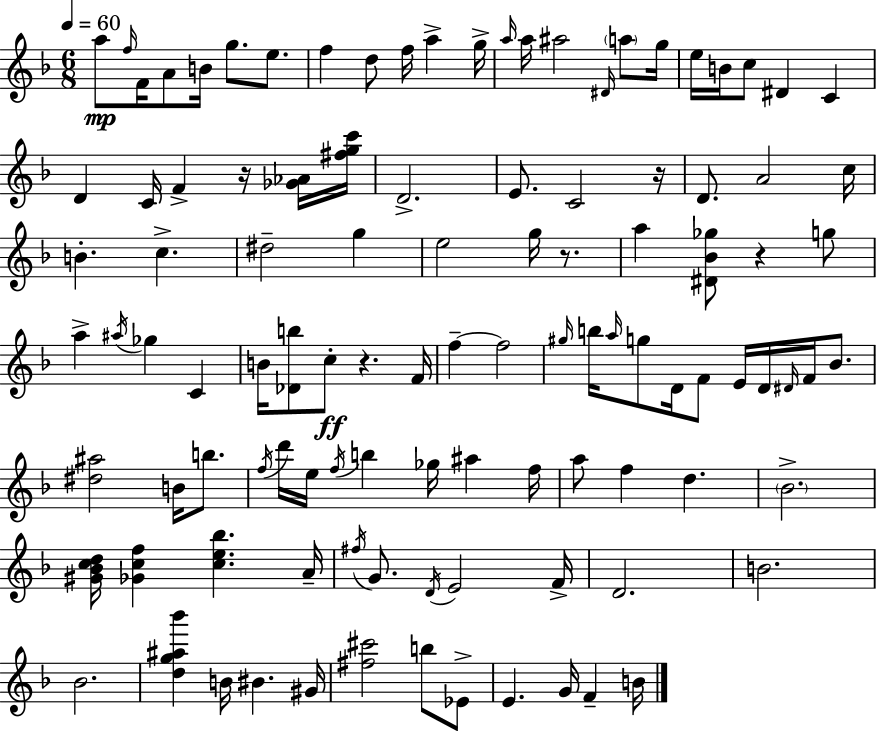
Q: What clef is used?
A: treble